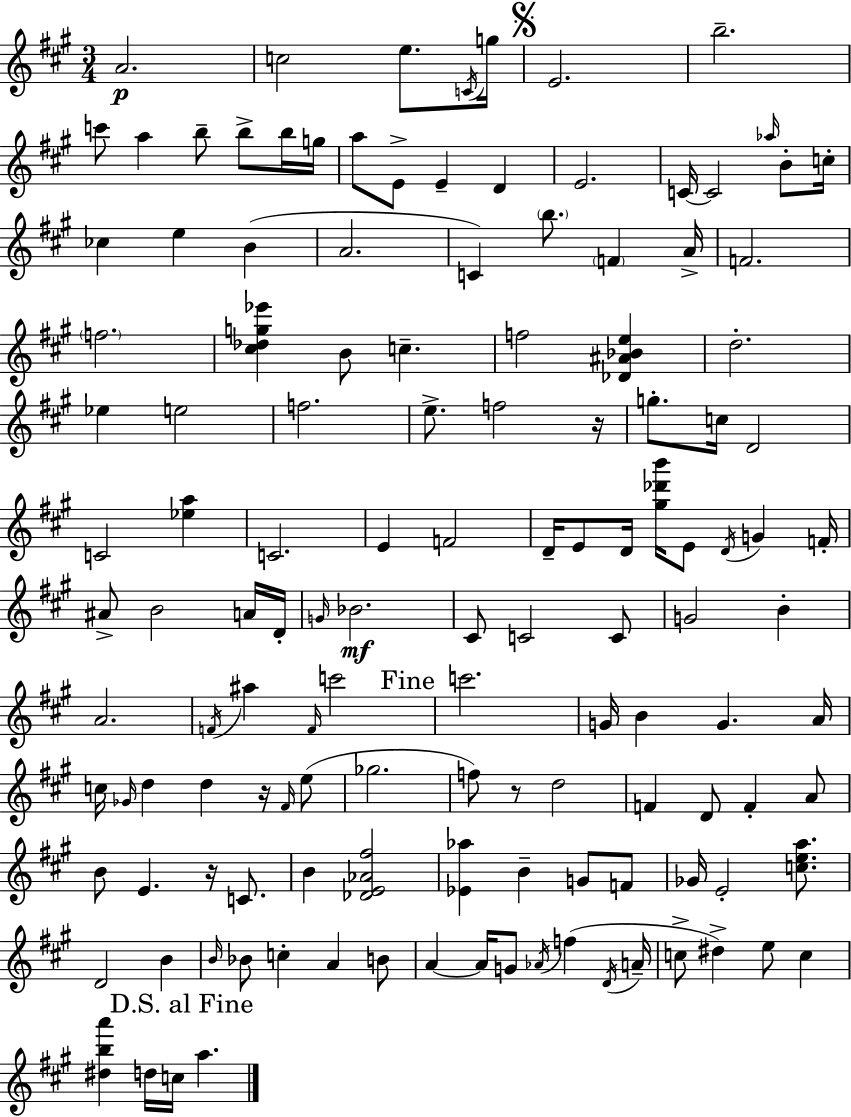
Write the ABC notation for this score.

X:1
T:
M:3/4
L:1/8
K:A
!p!A6 | =c4 e3/2 {/=C/2} =g/2 !segno!| E6 | !tenuto!b6 |
=c' a2 !tenuto!b !accent!b b/2 =g/2 | a !accent!E !tenuto!E2 D2 | E6 | =C/2- =C4 {_a/2} .B .=c/2 |
_c2 e2 (B2 | A6 | =C2) b3/2 =F2 !accent!A/2 | =F6 |
=f6 | [c_d=g_e']2 B !tenuto!=c3 | =f4 [_D^A_Be]2 | .d6 |
_e2 =e4 | =f6 | !accent!e3/2 =f4 z/2 | .=g3/2 =c/2 D4 |
=C4 [_ea]2 | =C6 | E2 =F4 | !tenuto!D/2 E D/2 [g_d'b']/2 E {/=D/2} =G2 .=F/2 |
!accent!^A B4 =A/2 .D/2 | {=G/2} !mf!_B6 | C =C4 =C | =G4 .B2 |
A6 | {/=F/2} ^a2 {=F/2} =c'4 "^Fine"| =c'6 | =G/2 B2 =G3 A/2 |
=c/2 {_G/2} d2 d2 z/2 {F/2} (e | _g6 | =f) z d4 | =F2 D .=F2 A |
B E3 z/2 =C3/2 | B2 [_DE_Af]4 | [_E_a]2 !tenuto!B2 =G =F | _G/2 .E4 [=cea]3/2 |
D4 B2 | {B/2} _B .=c2 A2 =B | A2- A/2 =G {/_A/2} (=f2 {/D/2} !tenuto!=A/2 | !accent!=c !accent!^d2) e =c2 |
[^dba']2 =d/2 =c/2 a3 "^D.S. al Fine"|]